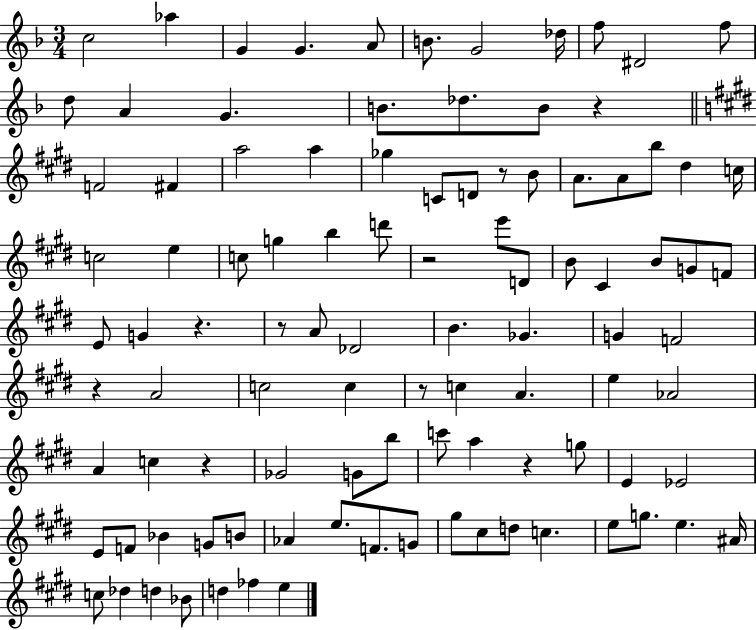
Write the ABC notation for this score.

X:1
T:
M:3/4
L:1/8
K:F
c4 _a2 | G2 G3 A | =B3/2 G4 _d/2 | f ^D4 f |
d A2 G3 | =B3/2 _d3/2 =B z2 ||
K:E
=F4 ^F2 | a4 a2 | _g2 =C =D z B | A3/2 A b d2 =c/2 |
=c4 e2 | =c =g2 b2 =d' | z4 e' =D | B C2 B =G =F |
E =G2 z3 | z A _D4 | B3 _G3 | =G2 =F4 |
z2 A4 | =c4 =c2 | z =c2 A3 | e2 _A4 |
A2 =c2 z2 | _G4 =G b | =c' a2 z2 =g | E2 _E4 |
E =F _B2 =G =B | _A2 e3/2 =F3/2 =G | g c =d =c3 | e =g3/2 e3 ^A/2 |
=c _d2 =d2 _B | =d2 _f2 e2 |]